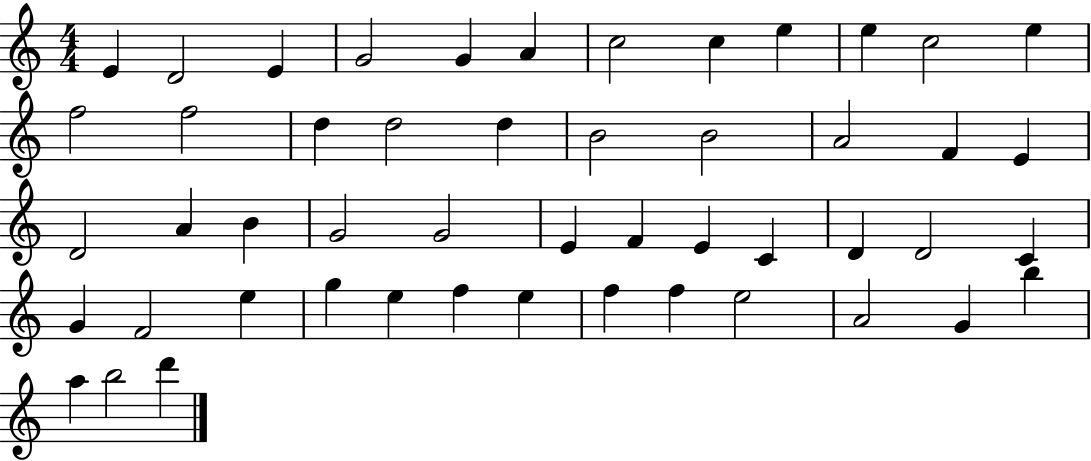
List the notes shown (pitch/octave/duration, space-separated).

E4/q D4/h E4/q G4/h G4/q A4/q C5/h C5/q E5/q E5/q C5/h E5/q F5/h F5/h D5/q D5/h D5/q B4/h B4/h A4/h F4/q E4/q D4/h A4/q B4/q G4/h G4/h E4/q F4/q E4/q C4/q D4/q D4/h C4/q G4/q F4/h E5/q G5/q E5/q F5/q E5/q F5/q F5/q E5/h A4/h G4/q B5/q A5/q B5/h D6/q